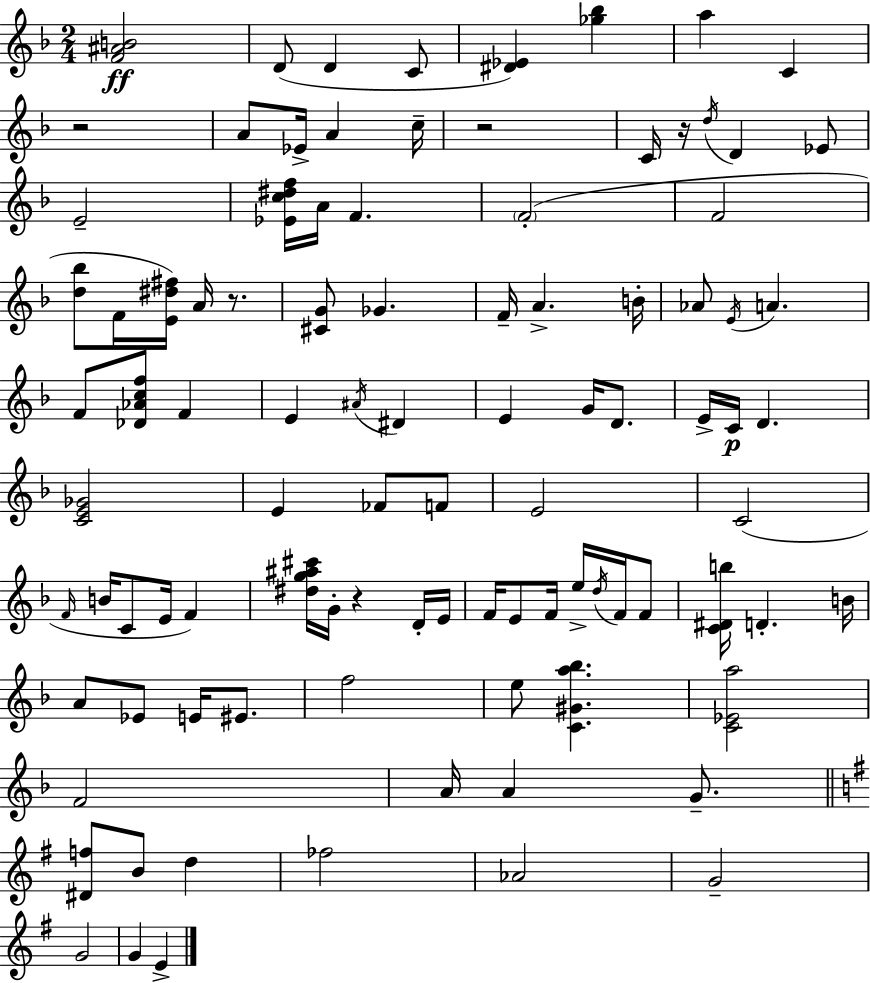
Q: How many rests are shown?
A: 5